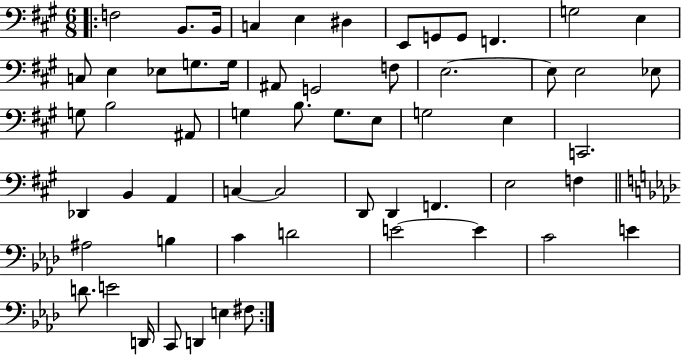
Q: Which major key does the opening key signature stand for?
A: A major